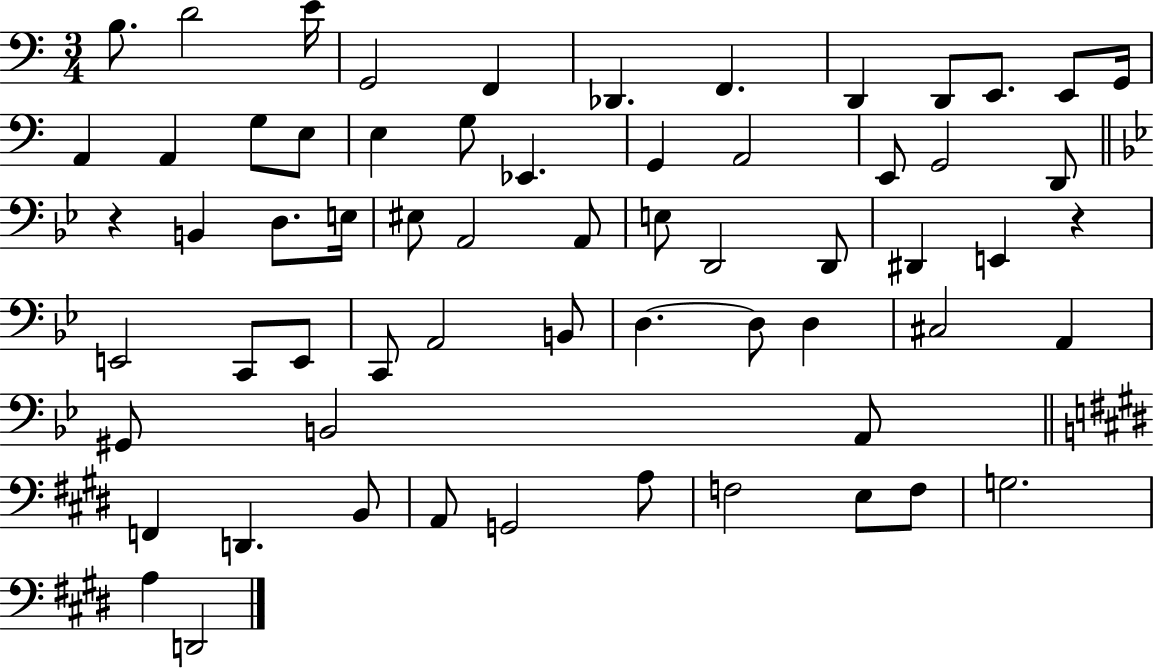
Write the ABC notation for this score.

X:1
T:
M:3/4
L:1/8
K:C clef=bass
B,3/2 D4 E/2 | G,,4 F,,2 | _D,,3 F,,3 | D,,2 D,, E,,3/2 E,, G,,/2 |
A,,2 A,,2 G, E, | E,2 G, _E,,3 | G,,2 A,,4 | E,, G,,4 D,, ||
K:Gm clef=bass
z2 =B,,2 D,3/2 =E,/2 | ^E, A,,4 A,, | =E, D,,4 D,, | ^D,,2 =E,,2 z2 |
=E,,4 C,, =E,, | C,, A,,4 =B,, | D,3- D, D,2 | ^C,4 A,,2 |
^G,, =B,,4 A,, ||
K:E clef=bass
=F,,2 =D,,3 B,, | A,, =G,,4 A, | =F,4 E, =F, | =G,6 |
A,2 =D,,4 |]